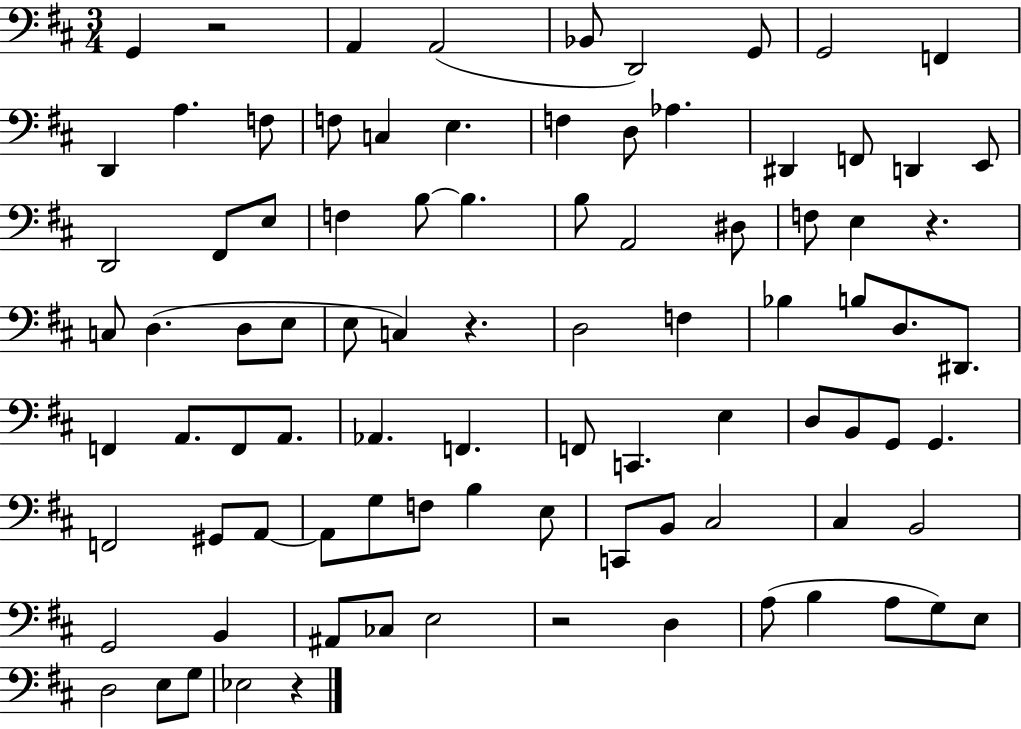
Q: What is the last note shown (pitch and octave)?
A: Eb3